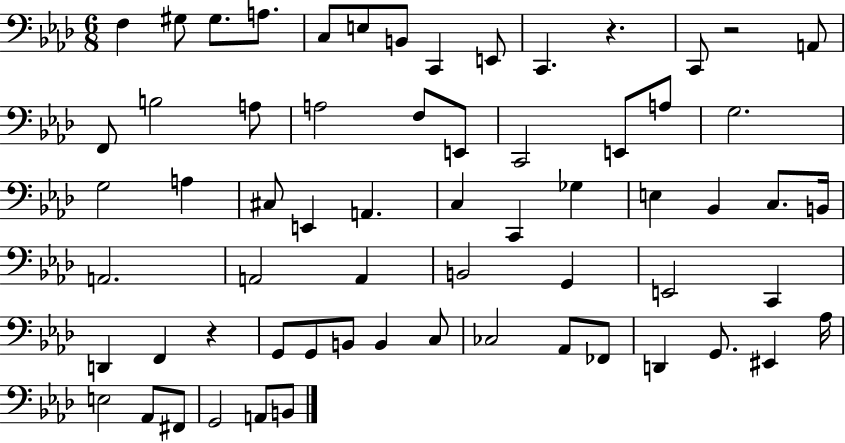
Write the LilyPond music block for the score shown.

{
  \clef bass
  \numericTimeSignature
  \time 6/8
  \key aes \major
  f4 gis8 gis8. a8. | c8 e8 b,8 c,4 e,8 | c,4. r4. | c,8 r2 a,8 | \break f,8 b2 a8 | a2 f8 e,8 | c,2 e,8 a8 | g2. | \break g2 a4 | cis8 e,4 a,4. | c4 c,4 ges4 | e4 bes,4 c8. b,16 | \break a,2. | a,2 a,4 | b,2 g,4 | e,2 c,4 | \break d,4 f,4 r4 | g,8 g,8 b,8 b,4 c8 | ces2 aes,8 fes,8 | d,4 g,8. eis,4 aes16 | \break e2 aes,8 fis,8 | g,2 a,8 b,8 | \bar "|."
}